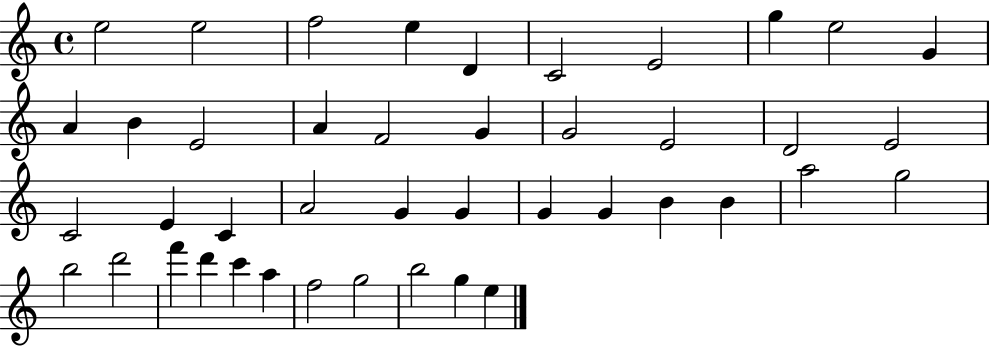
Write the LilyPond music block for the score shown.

{
  \clef treble
  \time 4/4
  \defaultTimeSignature
  \key c \major
  e''2 e''2 | f''2 e''4 d'4 | c'2 e'2 | g''4 e''2 g'4 | \break a'4 b'4 e'2 | a'4 f'2 g'4 | g'2 e'2 | d'2 e'2 | \break c'2 e'4 c'4 | a'2 g'4 g'4 | g'4 g'4 b'4 b'4 | a''2 g''2 | \break b''2 d'''2 | f'''4 d'''4 c'''4 a''4 | f''2 g''2 | b''2 g''4 e''4 | \break \bar "|."
}